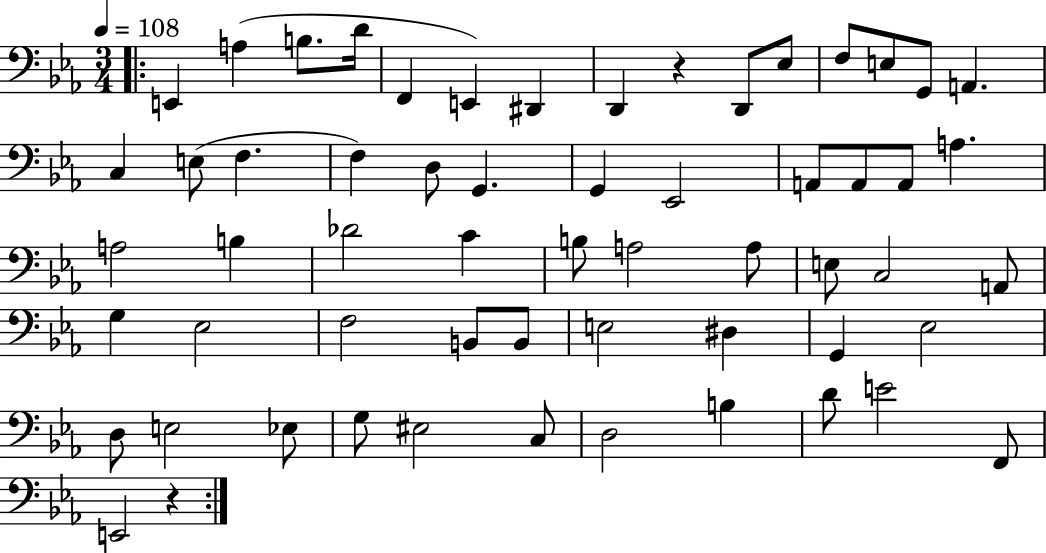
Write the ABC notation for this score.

X:1
T:
M:3/4
L:1/8
Q:1/4=108
K:Eb clef=bass
|: =E,,2 (=A,2 =B,3/2 D/2 | F,,2 =E,,2) ^D,,2 | D,,2 z2 D,, E, | F, =E, G,, =A,,3 |
C,2 (=E, F,3 | F,2) D, G,,3 | G,,2 E,,4 | =A,, =A,, =A,, =A,3 |
=A,4 =B,2 | _D4 C2 | =B, =A,4 =A, | =E, C,4 =A,, |
G,2 E,4 | F,4 =B,, =B,, | =E,4 ^D,2 | G,,2 E,4 |
D, =E,4 _E, | G, ^E,4 C, | D,4 =B,2 | D =E4 F,, |
=E,,4 z2 :|